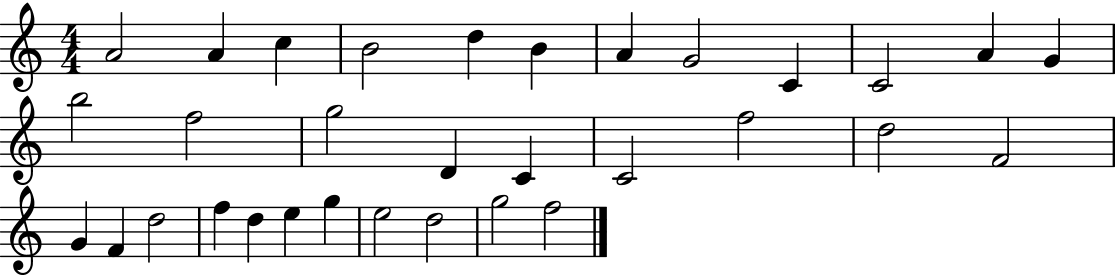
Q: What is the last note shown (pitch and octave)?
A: F5